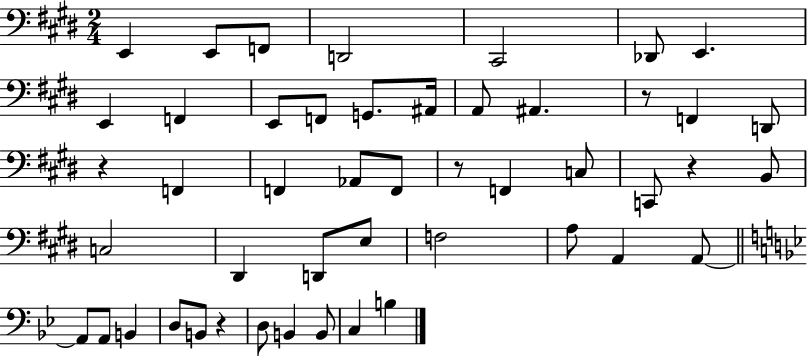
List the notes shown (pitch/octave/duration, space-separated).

E2/q E2/e F2/e D2/h C#2/h Db2/e E2/q. E2/q F2/q E2/e F2/e G2/e. A#2/s A2/e A#2/q. R/e F2/q D2/e R/q F2/q F2/q Ab2/e F2/e R/e F2/q C3/e C2/e R/q B2/e C3/h D#2/q D2/e E3/e F3/h A3/e A2/q A2/e A2/e A2/e B2/q D3/e B2/e R/q D3/e B2/q B2/e C3/q B3/q